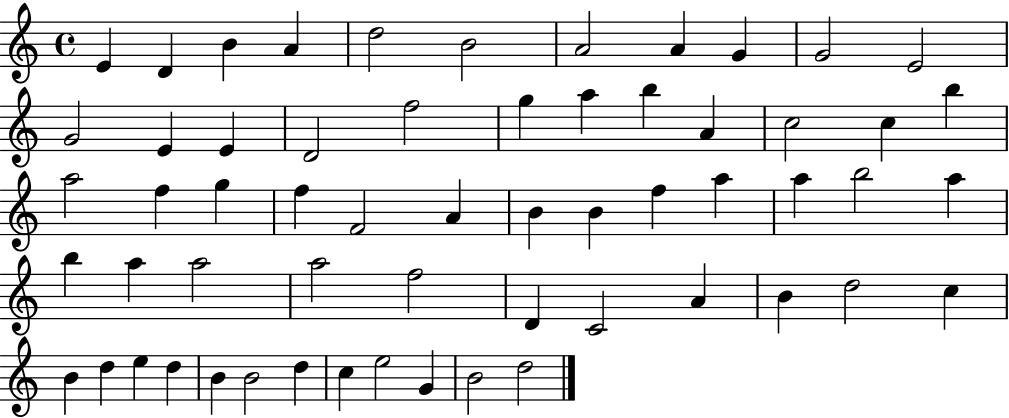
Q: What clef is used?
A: treble